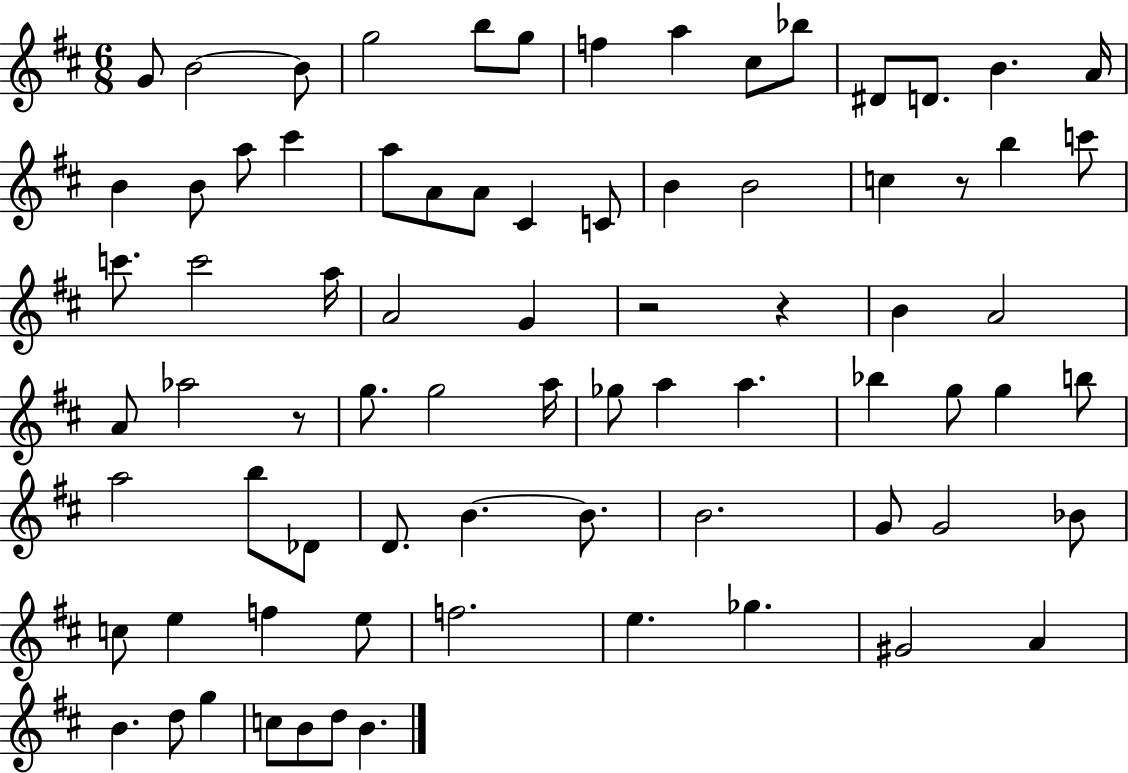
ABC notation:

X:1
T:
M:6/8
L:1/8
K:D
G B4- B | g4 b g | =f2 a2 c _b | ^D =D3/2 B3 A/2 |
B2 B a c'2 | a A A C2 =C | B2 B4 | =c2 z b2 =c' |
=c'3/2 =c'4 a/2 | A4 G2 | z4 z2 | B2 A4 |
A _a4 z | g3/2 g4 a/2 | _g a2 a3 | _b2 g g2 =b |
a4 b _D | D3/2 B3- B3/2 | B6 | G G4 _B |
=c e2 =f2 e | =f6 | e3 _g3 | ^G4 A2 |
B3 d g2 | =c B d B3 |]